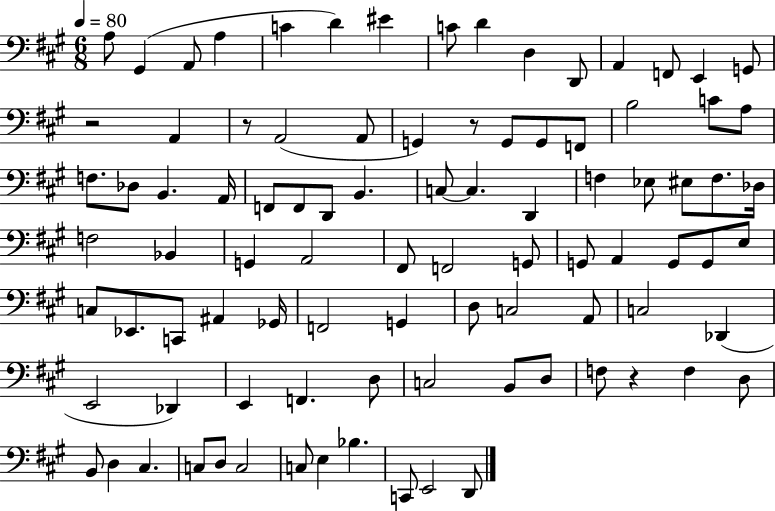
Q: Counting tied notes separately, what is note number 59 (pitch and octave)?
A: F2